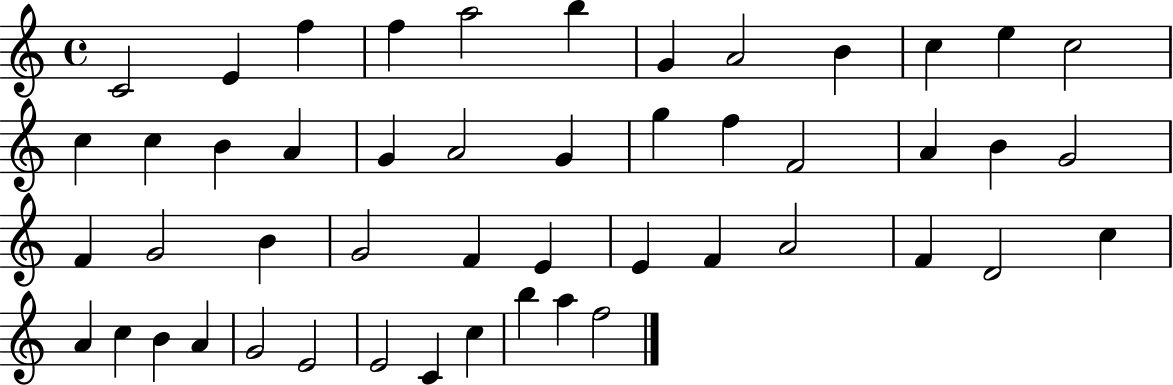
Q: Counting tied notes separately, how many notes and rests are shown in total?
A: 49